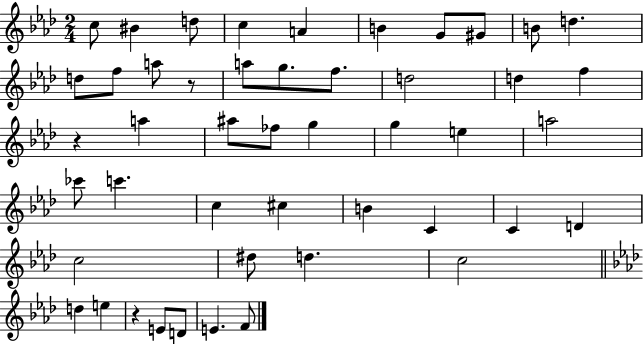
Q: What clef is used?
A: treble